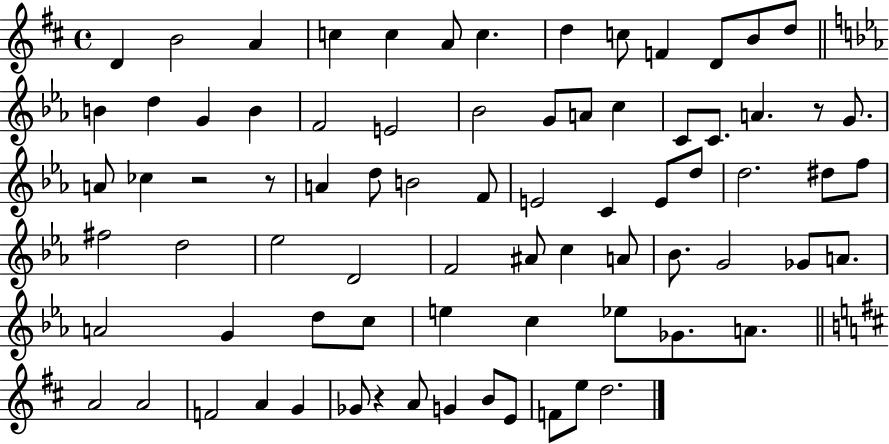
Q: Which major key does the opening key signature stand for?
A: D major